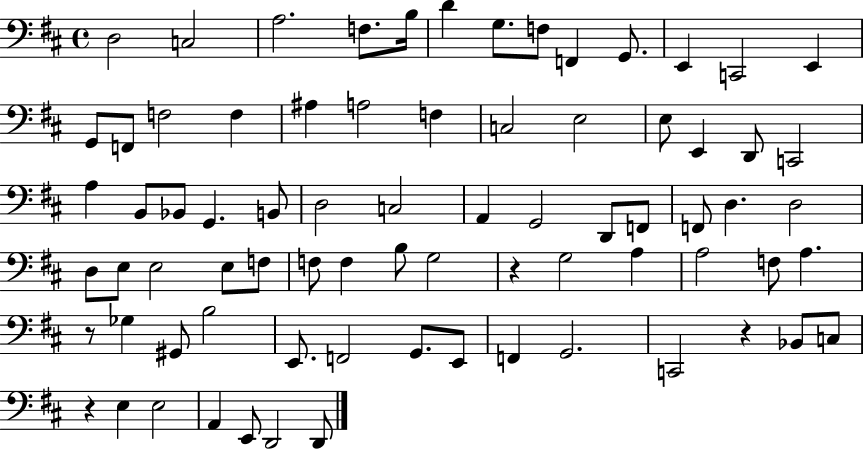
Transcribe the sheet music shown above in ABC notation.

X:1
T:
M:C
L:1/8
K:D clef=bass
D,4 =C,4 | A,6 =F,3/2 B,/2 | D2 G,3/2 =F, =F,,2 G,,3/2 | E,,2 =C,,4 E,,2 |
G,, =F,, =F,4 =F,2 | ^A,2 =A,4 =F,2 | =C,4 E,4 | E, E,,2 D,, =C,,4 |
A,2 B,, _B,, G,,3 =B,, | D,4 =C,4 | A,,2 G,,4 D,, =F,, | =F,, D,3 D,4 |
D, E, E,4 E, =F, | =F, =F,2 B, G,4 | z2 G,4 A,2 | A,4 =F, A,3 |
z _G,2 ^G,, B,4 | E,,3/2 =F,,4 G,,3/2 E,, | =F,,2 G,,6 | =C,,4 z2 _B,, =C, |
z2 E,2 E,4 | A,,2 E,, D,,4 D,, |]